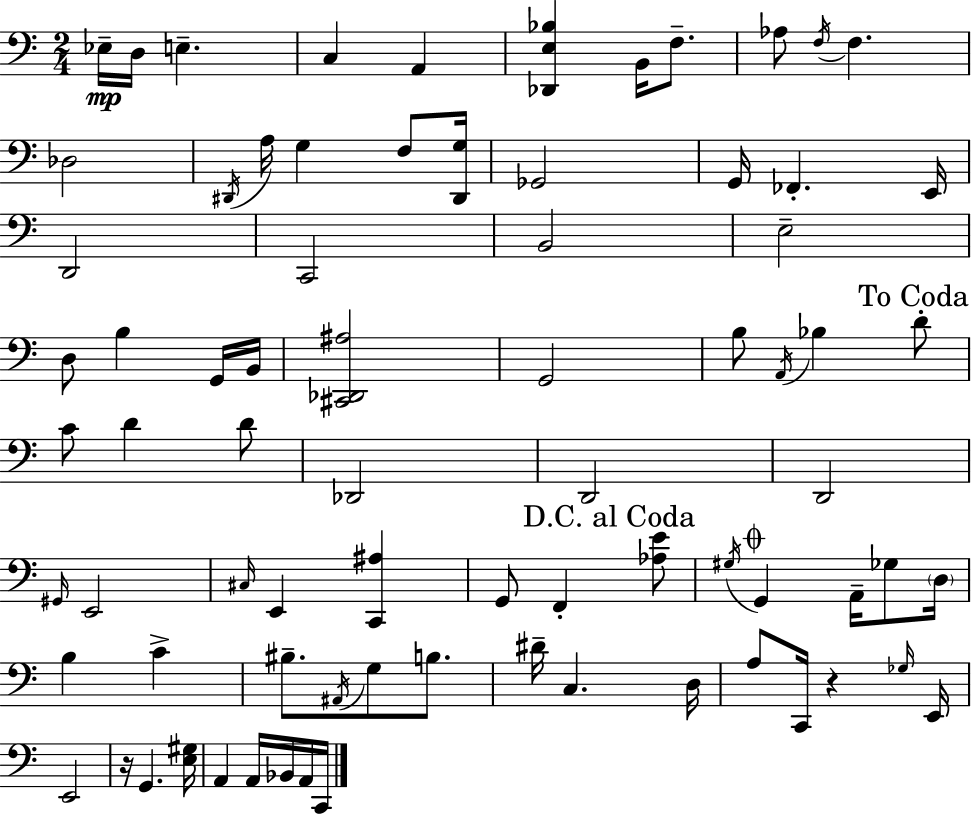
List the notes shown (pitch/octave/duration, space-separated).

Eb3/s D3/s E3/q. C3/q A2/q [Db2,E3,Bb3]/q B2/s F3/e. Ab3/e {F3/s} F3/q. Db3/h {D#2/s} A3/s G3/q F3/e [D#2,G3]/s Gb2/h G2/s Fb2/q. E2/s D2/h C2/h B2/h E3/h D3/e B3/q G2/s B2/s [C#2,Db2,A#3]/h G2/h B3/e {A2/s} Bb3/q D4/e C4/e D4/q D4/e Db2/h D2/h D2/h {G#2/s} E2/h {C#3/s} E2/q [C2,A#3]/q G2/e F2/q [Ab3,E4]/e {G#3/s} G2/q A2/s Gb3/e D3/s B3/q C4/q B#3/e. {A#2/s} G3/e B3/e. D#4/s C3/q. D3/s A3/e C2/s R/q {Gb3/s} E2/s E2/h R/s G2/q. [E3,G#3]/s A2/q A2/s Bb2/s A2/s C2/s